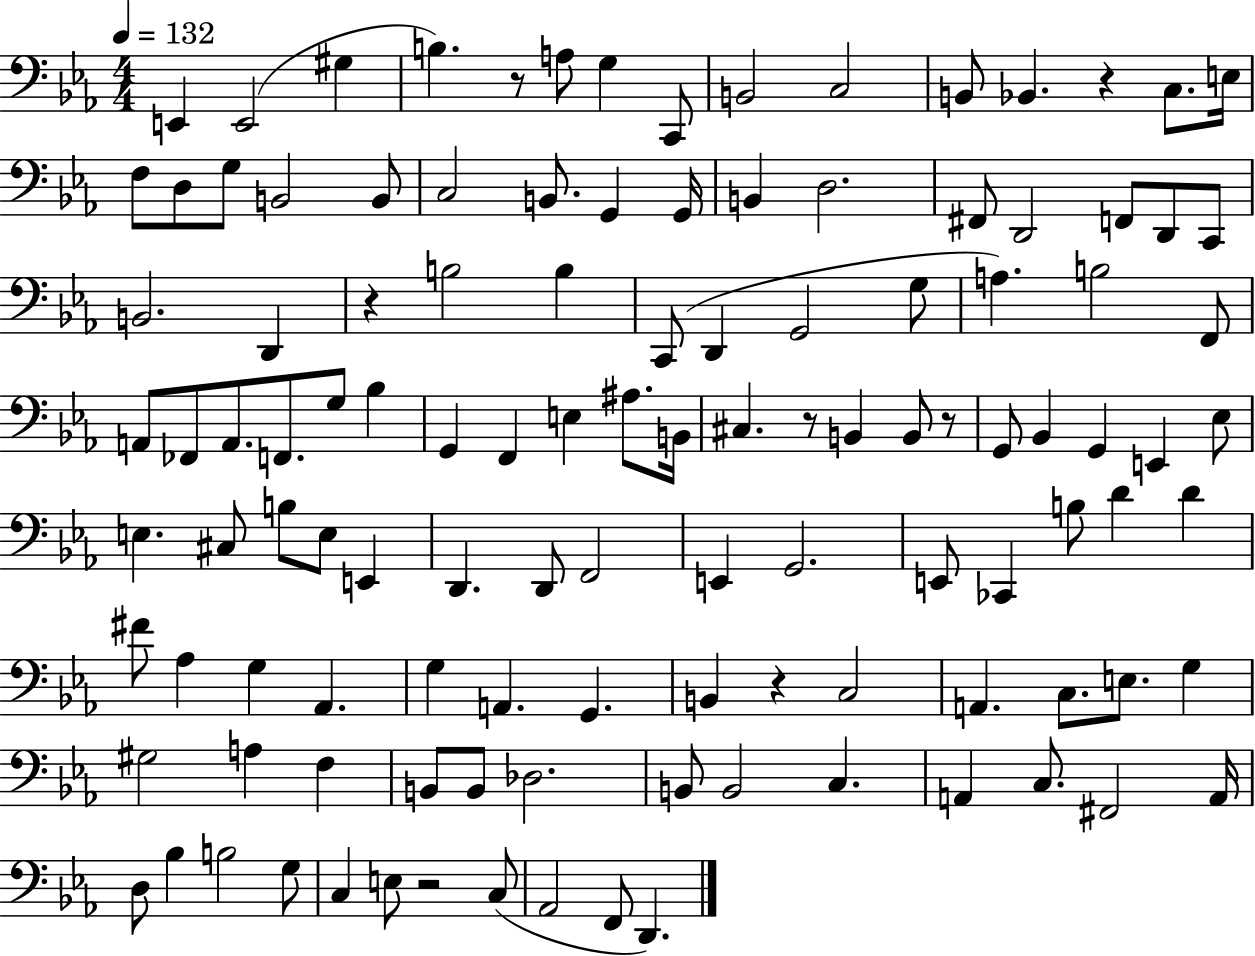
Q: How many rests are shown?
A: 7